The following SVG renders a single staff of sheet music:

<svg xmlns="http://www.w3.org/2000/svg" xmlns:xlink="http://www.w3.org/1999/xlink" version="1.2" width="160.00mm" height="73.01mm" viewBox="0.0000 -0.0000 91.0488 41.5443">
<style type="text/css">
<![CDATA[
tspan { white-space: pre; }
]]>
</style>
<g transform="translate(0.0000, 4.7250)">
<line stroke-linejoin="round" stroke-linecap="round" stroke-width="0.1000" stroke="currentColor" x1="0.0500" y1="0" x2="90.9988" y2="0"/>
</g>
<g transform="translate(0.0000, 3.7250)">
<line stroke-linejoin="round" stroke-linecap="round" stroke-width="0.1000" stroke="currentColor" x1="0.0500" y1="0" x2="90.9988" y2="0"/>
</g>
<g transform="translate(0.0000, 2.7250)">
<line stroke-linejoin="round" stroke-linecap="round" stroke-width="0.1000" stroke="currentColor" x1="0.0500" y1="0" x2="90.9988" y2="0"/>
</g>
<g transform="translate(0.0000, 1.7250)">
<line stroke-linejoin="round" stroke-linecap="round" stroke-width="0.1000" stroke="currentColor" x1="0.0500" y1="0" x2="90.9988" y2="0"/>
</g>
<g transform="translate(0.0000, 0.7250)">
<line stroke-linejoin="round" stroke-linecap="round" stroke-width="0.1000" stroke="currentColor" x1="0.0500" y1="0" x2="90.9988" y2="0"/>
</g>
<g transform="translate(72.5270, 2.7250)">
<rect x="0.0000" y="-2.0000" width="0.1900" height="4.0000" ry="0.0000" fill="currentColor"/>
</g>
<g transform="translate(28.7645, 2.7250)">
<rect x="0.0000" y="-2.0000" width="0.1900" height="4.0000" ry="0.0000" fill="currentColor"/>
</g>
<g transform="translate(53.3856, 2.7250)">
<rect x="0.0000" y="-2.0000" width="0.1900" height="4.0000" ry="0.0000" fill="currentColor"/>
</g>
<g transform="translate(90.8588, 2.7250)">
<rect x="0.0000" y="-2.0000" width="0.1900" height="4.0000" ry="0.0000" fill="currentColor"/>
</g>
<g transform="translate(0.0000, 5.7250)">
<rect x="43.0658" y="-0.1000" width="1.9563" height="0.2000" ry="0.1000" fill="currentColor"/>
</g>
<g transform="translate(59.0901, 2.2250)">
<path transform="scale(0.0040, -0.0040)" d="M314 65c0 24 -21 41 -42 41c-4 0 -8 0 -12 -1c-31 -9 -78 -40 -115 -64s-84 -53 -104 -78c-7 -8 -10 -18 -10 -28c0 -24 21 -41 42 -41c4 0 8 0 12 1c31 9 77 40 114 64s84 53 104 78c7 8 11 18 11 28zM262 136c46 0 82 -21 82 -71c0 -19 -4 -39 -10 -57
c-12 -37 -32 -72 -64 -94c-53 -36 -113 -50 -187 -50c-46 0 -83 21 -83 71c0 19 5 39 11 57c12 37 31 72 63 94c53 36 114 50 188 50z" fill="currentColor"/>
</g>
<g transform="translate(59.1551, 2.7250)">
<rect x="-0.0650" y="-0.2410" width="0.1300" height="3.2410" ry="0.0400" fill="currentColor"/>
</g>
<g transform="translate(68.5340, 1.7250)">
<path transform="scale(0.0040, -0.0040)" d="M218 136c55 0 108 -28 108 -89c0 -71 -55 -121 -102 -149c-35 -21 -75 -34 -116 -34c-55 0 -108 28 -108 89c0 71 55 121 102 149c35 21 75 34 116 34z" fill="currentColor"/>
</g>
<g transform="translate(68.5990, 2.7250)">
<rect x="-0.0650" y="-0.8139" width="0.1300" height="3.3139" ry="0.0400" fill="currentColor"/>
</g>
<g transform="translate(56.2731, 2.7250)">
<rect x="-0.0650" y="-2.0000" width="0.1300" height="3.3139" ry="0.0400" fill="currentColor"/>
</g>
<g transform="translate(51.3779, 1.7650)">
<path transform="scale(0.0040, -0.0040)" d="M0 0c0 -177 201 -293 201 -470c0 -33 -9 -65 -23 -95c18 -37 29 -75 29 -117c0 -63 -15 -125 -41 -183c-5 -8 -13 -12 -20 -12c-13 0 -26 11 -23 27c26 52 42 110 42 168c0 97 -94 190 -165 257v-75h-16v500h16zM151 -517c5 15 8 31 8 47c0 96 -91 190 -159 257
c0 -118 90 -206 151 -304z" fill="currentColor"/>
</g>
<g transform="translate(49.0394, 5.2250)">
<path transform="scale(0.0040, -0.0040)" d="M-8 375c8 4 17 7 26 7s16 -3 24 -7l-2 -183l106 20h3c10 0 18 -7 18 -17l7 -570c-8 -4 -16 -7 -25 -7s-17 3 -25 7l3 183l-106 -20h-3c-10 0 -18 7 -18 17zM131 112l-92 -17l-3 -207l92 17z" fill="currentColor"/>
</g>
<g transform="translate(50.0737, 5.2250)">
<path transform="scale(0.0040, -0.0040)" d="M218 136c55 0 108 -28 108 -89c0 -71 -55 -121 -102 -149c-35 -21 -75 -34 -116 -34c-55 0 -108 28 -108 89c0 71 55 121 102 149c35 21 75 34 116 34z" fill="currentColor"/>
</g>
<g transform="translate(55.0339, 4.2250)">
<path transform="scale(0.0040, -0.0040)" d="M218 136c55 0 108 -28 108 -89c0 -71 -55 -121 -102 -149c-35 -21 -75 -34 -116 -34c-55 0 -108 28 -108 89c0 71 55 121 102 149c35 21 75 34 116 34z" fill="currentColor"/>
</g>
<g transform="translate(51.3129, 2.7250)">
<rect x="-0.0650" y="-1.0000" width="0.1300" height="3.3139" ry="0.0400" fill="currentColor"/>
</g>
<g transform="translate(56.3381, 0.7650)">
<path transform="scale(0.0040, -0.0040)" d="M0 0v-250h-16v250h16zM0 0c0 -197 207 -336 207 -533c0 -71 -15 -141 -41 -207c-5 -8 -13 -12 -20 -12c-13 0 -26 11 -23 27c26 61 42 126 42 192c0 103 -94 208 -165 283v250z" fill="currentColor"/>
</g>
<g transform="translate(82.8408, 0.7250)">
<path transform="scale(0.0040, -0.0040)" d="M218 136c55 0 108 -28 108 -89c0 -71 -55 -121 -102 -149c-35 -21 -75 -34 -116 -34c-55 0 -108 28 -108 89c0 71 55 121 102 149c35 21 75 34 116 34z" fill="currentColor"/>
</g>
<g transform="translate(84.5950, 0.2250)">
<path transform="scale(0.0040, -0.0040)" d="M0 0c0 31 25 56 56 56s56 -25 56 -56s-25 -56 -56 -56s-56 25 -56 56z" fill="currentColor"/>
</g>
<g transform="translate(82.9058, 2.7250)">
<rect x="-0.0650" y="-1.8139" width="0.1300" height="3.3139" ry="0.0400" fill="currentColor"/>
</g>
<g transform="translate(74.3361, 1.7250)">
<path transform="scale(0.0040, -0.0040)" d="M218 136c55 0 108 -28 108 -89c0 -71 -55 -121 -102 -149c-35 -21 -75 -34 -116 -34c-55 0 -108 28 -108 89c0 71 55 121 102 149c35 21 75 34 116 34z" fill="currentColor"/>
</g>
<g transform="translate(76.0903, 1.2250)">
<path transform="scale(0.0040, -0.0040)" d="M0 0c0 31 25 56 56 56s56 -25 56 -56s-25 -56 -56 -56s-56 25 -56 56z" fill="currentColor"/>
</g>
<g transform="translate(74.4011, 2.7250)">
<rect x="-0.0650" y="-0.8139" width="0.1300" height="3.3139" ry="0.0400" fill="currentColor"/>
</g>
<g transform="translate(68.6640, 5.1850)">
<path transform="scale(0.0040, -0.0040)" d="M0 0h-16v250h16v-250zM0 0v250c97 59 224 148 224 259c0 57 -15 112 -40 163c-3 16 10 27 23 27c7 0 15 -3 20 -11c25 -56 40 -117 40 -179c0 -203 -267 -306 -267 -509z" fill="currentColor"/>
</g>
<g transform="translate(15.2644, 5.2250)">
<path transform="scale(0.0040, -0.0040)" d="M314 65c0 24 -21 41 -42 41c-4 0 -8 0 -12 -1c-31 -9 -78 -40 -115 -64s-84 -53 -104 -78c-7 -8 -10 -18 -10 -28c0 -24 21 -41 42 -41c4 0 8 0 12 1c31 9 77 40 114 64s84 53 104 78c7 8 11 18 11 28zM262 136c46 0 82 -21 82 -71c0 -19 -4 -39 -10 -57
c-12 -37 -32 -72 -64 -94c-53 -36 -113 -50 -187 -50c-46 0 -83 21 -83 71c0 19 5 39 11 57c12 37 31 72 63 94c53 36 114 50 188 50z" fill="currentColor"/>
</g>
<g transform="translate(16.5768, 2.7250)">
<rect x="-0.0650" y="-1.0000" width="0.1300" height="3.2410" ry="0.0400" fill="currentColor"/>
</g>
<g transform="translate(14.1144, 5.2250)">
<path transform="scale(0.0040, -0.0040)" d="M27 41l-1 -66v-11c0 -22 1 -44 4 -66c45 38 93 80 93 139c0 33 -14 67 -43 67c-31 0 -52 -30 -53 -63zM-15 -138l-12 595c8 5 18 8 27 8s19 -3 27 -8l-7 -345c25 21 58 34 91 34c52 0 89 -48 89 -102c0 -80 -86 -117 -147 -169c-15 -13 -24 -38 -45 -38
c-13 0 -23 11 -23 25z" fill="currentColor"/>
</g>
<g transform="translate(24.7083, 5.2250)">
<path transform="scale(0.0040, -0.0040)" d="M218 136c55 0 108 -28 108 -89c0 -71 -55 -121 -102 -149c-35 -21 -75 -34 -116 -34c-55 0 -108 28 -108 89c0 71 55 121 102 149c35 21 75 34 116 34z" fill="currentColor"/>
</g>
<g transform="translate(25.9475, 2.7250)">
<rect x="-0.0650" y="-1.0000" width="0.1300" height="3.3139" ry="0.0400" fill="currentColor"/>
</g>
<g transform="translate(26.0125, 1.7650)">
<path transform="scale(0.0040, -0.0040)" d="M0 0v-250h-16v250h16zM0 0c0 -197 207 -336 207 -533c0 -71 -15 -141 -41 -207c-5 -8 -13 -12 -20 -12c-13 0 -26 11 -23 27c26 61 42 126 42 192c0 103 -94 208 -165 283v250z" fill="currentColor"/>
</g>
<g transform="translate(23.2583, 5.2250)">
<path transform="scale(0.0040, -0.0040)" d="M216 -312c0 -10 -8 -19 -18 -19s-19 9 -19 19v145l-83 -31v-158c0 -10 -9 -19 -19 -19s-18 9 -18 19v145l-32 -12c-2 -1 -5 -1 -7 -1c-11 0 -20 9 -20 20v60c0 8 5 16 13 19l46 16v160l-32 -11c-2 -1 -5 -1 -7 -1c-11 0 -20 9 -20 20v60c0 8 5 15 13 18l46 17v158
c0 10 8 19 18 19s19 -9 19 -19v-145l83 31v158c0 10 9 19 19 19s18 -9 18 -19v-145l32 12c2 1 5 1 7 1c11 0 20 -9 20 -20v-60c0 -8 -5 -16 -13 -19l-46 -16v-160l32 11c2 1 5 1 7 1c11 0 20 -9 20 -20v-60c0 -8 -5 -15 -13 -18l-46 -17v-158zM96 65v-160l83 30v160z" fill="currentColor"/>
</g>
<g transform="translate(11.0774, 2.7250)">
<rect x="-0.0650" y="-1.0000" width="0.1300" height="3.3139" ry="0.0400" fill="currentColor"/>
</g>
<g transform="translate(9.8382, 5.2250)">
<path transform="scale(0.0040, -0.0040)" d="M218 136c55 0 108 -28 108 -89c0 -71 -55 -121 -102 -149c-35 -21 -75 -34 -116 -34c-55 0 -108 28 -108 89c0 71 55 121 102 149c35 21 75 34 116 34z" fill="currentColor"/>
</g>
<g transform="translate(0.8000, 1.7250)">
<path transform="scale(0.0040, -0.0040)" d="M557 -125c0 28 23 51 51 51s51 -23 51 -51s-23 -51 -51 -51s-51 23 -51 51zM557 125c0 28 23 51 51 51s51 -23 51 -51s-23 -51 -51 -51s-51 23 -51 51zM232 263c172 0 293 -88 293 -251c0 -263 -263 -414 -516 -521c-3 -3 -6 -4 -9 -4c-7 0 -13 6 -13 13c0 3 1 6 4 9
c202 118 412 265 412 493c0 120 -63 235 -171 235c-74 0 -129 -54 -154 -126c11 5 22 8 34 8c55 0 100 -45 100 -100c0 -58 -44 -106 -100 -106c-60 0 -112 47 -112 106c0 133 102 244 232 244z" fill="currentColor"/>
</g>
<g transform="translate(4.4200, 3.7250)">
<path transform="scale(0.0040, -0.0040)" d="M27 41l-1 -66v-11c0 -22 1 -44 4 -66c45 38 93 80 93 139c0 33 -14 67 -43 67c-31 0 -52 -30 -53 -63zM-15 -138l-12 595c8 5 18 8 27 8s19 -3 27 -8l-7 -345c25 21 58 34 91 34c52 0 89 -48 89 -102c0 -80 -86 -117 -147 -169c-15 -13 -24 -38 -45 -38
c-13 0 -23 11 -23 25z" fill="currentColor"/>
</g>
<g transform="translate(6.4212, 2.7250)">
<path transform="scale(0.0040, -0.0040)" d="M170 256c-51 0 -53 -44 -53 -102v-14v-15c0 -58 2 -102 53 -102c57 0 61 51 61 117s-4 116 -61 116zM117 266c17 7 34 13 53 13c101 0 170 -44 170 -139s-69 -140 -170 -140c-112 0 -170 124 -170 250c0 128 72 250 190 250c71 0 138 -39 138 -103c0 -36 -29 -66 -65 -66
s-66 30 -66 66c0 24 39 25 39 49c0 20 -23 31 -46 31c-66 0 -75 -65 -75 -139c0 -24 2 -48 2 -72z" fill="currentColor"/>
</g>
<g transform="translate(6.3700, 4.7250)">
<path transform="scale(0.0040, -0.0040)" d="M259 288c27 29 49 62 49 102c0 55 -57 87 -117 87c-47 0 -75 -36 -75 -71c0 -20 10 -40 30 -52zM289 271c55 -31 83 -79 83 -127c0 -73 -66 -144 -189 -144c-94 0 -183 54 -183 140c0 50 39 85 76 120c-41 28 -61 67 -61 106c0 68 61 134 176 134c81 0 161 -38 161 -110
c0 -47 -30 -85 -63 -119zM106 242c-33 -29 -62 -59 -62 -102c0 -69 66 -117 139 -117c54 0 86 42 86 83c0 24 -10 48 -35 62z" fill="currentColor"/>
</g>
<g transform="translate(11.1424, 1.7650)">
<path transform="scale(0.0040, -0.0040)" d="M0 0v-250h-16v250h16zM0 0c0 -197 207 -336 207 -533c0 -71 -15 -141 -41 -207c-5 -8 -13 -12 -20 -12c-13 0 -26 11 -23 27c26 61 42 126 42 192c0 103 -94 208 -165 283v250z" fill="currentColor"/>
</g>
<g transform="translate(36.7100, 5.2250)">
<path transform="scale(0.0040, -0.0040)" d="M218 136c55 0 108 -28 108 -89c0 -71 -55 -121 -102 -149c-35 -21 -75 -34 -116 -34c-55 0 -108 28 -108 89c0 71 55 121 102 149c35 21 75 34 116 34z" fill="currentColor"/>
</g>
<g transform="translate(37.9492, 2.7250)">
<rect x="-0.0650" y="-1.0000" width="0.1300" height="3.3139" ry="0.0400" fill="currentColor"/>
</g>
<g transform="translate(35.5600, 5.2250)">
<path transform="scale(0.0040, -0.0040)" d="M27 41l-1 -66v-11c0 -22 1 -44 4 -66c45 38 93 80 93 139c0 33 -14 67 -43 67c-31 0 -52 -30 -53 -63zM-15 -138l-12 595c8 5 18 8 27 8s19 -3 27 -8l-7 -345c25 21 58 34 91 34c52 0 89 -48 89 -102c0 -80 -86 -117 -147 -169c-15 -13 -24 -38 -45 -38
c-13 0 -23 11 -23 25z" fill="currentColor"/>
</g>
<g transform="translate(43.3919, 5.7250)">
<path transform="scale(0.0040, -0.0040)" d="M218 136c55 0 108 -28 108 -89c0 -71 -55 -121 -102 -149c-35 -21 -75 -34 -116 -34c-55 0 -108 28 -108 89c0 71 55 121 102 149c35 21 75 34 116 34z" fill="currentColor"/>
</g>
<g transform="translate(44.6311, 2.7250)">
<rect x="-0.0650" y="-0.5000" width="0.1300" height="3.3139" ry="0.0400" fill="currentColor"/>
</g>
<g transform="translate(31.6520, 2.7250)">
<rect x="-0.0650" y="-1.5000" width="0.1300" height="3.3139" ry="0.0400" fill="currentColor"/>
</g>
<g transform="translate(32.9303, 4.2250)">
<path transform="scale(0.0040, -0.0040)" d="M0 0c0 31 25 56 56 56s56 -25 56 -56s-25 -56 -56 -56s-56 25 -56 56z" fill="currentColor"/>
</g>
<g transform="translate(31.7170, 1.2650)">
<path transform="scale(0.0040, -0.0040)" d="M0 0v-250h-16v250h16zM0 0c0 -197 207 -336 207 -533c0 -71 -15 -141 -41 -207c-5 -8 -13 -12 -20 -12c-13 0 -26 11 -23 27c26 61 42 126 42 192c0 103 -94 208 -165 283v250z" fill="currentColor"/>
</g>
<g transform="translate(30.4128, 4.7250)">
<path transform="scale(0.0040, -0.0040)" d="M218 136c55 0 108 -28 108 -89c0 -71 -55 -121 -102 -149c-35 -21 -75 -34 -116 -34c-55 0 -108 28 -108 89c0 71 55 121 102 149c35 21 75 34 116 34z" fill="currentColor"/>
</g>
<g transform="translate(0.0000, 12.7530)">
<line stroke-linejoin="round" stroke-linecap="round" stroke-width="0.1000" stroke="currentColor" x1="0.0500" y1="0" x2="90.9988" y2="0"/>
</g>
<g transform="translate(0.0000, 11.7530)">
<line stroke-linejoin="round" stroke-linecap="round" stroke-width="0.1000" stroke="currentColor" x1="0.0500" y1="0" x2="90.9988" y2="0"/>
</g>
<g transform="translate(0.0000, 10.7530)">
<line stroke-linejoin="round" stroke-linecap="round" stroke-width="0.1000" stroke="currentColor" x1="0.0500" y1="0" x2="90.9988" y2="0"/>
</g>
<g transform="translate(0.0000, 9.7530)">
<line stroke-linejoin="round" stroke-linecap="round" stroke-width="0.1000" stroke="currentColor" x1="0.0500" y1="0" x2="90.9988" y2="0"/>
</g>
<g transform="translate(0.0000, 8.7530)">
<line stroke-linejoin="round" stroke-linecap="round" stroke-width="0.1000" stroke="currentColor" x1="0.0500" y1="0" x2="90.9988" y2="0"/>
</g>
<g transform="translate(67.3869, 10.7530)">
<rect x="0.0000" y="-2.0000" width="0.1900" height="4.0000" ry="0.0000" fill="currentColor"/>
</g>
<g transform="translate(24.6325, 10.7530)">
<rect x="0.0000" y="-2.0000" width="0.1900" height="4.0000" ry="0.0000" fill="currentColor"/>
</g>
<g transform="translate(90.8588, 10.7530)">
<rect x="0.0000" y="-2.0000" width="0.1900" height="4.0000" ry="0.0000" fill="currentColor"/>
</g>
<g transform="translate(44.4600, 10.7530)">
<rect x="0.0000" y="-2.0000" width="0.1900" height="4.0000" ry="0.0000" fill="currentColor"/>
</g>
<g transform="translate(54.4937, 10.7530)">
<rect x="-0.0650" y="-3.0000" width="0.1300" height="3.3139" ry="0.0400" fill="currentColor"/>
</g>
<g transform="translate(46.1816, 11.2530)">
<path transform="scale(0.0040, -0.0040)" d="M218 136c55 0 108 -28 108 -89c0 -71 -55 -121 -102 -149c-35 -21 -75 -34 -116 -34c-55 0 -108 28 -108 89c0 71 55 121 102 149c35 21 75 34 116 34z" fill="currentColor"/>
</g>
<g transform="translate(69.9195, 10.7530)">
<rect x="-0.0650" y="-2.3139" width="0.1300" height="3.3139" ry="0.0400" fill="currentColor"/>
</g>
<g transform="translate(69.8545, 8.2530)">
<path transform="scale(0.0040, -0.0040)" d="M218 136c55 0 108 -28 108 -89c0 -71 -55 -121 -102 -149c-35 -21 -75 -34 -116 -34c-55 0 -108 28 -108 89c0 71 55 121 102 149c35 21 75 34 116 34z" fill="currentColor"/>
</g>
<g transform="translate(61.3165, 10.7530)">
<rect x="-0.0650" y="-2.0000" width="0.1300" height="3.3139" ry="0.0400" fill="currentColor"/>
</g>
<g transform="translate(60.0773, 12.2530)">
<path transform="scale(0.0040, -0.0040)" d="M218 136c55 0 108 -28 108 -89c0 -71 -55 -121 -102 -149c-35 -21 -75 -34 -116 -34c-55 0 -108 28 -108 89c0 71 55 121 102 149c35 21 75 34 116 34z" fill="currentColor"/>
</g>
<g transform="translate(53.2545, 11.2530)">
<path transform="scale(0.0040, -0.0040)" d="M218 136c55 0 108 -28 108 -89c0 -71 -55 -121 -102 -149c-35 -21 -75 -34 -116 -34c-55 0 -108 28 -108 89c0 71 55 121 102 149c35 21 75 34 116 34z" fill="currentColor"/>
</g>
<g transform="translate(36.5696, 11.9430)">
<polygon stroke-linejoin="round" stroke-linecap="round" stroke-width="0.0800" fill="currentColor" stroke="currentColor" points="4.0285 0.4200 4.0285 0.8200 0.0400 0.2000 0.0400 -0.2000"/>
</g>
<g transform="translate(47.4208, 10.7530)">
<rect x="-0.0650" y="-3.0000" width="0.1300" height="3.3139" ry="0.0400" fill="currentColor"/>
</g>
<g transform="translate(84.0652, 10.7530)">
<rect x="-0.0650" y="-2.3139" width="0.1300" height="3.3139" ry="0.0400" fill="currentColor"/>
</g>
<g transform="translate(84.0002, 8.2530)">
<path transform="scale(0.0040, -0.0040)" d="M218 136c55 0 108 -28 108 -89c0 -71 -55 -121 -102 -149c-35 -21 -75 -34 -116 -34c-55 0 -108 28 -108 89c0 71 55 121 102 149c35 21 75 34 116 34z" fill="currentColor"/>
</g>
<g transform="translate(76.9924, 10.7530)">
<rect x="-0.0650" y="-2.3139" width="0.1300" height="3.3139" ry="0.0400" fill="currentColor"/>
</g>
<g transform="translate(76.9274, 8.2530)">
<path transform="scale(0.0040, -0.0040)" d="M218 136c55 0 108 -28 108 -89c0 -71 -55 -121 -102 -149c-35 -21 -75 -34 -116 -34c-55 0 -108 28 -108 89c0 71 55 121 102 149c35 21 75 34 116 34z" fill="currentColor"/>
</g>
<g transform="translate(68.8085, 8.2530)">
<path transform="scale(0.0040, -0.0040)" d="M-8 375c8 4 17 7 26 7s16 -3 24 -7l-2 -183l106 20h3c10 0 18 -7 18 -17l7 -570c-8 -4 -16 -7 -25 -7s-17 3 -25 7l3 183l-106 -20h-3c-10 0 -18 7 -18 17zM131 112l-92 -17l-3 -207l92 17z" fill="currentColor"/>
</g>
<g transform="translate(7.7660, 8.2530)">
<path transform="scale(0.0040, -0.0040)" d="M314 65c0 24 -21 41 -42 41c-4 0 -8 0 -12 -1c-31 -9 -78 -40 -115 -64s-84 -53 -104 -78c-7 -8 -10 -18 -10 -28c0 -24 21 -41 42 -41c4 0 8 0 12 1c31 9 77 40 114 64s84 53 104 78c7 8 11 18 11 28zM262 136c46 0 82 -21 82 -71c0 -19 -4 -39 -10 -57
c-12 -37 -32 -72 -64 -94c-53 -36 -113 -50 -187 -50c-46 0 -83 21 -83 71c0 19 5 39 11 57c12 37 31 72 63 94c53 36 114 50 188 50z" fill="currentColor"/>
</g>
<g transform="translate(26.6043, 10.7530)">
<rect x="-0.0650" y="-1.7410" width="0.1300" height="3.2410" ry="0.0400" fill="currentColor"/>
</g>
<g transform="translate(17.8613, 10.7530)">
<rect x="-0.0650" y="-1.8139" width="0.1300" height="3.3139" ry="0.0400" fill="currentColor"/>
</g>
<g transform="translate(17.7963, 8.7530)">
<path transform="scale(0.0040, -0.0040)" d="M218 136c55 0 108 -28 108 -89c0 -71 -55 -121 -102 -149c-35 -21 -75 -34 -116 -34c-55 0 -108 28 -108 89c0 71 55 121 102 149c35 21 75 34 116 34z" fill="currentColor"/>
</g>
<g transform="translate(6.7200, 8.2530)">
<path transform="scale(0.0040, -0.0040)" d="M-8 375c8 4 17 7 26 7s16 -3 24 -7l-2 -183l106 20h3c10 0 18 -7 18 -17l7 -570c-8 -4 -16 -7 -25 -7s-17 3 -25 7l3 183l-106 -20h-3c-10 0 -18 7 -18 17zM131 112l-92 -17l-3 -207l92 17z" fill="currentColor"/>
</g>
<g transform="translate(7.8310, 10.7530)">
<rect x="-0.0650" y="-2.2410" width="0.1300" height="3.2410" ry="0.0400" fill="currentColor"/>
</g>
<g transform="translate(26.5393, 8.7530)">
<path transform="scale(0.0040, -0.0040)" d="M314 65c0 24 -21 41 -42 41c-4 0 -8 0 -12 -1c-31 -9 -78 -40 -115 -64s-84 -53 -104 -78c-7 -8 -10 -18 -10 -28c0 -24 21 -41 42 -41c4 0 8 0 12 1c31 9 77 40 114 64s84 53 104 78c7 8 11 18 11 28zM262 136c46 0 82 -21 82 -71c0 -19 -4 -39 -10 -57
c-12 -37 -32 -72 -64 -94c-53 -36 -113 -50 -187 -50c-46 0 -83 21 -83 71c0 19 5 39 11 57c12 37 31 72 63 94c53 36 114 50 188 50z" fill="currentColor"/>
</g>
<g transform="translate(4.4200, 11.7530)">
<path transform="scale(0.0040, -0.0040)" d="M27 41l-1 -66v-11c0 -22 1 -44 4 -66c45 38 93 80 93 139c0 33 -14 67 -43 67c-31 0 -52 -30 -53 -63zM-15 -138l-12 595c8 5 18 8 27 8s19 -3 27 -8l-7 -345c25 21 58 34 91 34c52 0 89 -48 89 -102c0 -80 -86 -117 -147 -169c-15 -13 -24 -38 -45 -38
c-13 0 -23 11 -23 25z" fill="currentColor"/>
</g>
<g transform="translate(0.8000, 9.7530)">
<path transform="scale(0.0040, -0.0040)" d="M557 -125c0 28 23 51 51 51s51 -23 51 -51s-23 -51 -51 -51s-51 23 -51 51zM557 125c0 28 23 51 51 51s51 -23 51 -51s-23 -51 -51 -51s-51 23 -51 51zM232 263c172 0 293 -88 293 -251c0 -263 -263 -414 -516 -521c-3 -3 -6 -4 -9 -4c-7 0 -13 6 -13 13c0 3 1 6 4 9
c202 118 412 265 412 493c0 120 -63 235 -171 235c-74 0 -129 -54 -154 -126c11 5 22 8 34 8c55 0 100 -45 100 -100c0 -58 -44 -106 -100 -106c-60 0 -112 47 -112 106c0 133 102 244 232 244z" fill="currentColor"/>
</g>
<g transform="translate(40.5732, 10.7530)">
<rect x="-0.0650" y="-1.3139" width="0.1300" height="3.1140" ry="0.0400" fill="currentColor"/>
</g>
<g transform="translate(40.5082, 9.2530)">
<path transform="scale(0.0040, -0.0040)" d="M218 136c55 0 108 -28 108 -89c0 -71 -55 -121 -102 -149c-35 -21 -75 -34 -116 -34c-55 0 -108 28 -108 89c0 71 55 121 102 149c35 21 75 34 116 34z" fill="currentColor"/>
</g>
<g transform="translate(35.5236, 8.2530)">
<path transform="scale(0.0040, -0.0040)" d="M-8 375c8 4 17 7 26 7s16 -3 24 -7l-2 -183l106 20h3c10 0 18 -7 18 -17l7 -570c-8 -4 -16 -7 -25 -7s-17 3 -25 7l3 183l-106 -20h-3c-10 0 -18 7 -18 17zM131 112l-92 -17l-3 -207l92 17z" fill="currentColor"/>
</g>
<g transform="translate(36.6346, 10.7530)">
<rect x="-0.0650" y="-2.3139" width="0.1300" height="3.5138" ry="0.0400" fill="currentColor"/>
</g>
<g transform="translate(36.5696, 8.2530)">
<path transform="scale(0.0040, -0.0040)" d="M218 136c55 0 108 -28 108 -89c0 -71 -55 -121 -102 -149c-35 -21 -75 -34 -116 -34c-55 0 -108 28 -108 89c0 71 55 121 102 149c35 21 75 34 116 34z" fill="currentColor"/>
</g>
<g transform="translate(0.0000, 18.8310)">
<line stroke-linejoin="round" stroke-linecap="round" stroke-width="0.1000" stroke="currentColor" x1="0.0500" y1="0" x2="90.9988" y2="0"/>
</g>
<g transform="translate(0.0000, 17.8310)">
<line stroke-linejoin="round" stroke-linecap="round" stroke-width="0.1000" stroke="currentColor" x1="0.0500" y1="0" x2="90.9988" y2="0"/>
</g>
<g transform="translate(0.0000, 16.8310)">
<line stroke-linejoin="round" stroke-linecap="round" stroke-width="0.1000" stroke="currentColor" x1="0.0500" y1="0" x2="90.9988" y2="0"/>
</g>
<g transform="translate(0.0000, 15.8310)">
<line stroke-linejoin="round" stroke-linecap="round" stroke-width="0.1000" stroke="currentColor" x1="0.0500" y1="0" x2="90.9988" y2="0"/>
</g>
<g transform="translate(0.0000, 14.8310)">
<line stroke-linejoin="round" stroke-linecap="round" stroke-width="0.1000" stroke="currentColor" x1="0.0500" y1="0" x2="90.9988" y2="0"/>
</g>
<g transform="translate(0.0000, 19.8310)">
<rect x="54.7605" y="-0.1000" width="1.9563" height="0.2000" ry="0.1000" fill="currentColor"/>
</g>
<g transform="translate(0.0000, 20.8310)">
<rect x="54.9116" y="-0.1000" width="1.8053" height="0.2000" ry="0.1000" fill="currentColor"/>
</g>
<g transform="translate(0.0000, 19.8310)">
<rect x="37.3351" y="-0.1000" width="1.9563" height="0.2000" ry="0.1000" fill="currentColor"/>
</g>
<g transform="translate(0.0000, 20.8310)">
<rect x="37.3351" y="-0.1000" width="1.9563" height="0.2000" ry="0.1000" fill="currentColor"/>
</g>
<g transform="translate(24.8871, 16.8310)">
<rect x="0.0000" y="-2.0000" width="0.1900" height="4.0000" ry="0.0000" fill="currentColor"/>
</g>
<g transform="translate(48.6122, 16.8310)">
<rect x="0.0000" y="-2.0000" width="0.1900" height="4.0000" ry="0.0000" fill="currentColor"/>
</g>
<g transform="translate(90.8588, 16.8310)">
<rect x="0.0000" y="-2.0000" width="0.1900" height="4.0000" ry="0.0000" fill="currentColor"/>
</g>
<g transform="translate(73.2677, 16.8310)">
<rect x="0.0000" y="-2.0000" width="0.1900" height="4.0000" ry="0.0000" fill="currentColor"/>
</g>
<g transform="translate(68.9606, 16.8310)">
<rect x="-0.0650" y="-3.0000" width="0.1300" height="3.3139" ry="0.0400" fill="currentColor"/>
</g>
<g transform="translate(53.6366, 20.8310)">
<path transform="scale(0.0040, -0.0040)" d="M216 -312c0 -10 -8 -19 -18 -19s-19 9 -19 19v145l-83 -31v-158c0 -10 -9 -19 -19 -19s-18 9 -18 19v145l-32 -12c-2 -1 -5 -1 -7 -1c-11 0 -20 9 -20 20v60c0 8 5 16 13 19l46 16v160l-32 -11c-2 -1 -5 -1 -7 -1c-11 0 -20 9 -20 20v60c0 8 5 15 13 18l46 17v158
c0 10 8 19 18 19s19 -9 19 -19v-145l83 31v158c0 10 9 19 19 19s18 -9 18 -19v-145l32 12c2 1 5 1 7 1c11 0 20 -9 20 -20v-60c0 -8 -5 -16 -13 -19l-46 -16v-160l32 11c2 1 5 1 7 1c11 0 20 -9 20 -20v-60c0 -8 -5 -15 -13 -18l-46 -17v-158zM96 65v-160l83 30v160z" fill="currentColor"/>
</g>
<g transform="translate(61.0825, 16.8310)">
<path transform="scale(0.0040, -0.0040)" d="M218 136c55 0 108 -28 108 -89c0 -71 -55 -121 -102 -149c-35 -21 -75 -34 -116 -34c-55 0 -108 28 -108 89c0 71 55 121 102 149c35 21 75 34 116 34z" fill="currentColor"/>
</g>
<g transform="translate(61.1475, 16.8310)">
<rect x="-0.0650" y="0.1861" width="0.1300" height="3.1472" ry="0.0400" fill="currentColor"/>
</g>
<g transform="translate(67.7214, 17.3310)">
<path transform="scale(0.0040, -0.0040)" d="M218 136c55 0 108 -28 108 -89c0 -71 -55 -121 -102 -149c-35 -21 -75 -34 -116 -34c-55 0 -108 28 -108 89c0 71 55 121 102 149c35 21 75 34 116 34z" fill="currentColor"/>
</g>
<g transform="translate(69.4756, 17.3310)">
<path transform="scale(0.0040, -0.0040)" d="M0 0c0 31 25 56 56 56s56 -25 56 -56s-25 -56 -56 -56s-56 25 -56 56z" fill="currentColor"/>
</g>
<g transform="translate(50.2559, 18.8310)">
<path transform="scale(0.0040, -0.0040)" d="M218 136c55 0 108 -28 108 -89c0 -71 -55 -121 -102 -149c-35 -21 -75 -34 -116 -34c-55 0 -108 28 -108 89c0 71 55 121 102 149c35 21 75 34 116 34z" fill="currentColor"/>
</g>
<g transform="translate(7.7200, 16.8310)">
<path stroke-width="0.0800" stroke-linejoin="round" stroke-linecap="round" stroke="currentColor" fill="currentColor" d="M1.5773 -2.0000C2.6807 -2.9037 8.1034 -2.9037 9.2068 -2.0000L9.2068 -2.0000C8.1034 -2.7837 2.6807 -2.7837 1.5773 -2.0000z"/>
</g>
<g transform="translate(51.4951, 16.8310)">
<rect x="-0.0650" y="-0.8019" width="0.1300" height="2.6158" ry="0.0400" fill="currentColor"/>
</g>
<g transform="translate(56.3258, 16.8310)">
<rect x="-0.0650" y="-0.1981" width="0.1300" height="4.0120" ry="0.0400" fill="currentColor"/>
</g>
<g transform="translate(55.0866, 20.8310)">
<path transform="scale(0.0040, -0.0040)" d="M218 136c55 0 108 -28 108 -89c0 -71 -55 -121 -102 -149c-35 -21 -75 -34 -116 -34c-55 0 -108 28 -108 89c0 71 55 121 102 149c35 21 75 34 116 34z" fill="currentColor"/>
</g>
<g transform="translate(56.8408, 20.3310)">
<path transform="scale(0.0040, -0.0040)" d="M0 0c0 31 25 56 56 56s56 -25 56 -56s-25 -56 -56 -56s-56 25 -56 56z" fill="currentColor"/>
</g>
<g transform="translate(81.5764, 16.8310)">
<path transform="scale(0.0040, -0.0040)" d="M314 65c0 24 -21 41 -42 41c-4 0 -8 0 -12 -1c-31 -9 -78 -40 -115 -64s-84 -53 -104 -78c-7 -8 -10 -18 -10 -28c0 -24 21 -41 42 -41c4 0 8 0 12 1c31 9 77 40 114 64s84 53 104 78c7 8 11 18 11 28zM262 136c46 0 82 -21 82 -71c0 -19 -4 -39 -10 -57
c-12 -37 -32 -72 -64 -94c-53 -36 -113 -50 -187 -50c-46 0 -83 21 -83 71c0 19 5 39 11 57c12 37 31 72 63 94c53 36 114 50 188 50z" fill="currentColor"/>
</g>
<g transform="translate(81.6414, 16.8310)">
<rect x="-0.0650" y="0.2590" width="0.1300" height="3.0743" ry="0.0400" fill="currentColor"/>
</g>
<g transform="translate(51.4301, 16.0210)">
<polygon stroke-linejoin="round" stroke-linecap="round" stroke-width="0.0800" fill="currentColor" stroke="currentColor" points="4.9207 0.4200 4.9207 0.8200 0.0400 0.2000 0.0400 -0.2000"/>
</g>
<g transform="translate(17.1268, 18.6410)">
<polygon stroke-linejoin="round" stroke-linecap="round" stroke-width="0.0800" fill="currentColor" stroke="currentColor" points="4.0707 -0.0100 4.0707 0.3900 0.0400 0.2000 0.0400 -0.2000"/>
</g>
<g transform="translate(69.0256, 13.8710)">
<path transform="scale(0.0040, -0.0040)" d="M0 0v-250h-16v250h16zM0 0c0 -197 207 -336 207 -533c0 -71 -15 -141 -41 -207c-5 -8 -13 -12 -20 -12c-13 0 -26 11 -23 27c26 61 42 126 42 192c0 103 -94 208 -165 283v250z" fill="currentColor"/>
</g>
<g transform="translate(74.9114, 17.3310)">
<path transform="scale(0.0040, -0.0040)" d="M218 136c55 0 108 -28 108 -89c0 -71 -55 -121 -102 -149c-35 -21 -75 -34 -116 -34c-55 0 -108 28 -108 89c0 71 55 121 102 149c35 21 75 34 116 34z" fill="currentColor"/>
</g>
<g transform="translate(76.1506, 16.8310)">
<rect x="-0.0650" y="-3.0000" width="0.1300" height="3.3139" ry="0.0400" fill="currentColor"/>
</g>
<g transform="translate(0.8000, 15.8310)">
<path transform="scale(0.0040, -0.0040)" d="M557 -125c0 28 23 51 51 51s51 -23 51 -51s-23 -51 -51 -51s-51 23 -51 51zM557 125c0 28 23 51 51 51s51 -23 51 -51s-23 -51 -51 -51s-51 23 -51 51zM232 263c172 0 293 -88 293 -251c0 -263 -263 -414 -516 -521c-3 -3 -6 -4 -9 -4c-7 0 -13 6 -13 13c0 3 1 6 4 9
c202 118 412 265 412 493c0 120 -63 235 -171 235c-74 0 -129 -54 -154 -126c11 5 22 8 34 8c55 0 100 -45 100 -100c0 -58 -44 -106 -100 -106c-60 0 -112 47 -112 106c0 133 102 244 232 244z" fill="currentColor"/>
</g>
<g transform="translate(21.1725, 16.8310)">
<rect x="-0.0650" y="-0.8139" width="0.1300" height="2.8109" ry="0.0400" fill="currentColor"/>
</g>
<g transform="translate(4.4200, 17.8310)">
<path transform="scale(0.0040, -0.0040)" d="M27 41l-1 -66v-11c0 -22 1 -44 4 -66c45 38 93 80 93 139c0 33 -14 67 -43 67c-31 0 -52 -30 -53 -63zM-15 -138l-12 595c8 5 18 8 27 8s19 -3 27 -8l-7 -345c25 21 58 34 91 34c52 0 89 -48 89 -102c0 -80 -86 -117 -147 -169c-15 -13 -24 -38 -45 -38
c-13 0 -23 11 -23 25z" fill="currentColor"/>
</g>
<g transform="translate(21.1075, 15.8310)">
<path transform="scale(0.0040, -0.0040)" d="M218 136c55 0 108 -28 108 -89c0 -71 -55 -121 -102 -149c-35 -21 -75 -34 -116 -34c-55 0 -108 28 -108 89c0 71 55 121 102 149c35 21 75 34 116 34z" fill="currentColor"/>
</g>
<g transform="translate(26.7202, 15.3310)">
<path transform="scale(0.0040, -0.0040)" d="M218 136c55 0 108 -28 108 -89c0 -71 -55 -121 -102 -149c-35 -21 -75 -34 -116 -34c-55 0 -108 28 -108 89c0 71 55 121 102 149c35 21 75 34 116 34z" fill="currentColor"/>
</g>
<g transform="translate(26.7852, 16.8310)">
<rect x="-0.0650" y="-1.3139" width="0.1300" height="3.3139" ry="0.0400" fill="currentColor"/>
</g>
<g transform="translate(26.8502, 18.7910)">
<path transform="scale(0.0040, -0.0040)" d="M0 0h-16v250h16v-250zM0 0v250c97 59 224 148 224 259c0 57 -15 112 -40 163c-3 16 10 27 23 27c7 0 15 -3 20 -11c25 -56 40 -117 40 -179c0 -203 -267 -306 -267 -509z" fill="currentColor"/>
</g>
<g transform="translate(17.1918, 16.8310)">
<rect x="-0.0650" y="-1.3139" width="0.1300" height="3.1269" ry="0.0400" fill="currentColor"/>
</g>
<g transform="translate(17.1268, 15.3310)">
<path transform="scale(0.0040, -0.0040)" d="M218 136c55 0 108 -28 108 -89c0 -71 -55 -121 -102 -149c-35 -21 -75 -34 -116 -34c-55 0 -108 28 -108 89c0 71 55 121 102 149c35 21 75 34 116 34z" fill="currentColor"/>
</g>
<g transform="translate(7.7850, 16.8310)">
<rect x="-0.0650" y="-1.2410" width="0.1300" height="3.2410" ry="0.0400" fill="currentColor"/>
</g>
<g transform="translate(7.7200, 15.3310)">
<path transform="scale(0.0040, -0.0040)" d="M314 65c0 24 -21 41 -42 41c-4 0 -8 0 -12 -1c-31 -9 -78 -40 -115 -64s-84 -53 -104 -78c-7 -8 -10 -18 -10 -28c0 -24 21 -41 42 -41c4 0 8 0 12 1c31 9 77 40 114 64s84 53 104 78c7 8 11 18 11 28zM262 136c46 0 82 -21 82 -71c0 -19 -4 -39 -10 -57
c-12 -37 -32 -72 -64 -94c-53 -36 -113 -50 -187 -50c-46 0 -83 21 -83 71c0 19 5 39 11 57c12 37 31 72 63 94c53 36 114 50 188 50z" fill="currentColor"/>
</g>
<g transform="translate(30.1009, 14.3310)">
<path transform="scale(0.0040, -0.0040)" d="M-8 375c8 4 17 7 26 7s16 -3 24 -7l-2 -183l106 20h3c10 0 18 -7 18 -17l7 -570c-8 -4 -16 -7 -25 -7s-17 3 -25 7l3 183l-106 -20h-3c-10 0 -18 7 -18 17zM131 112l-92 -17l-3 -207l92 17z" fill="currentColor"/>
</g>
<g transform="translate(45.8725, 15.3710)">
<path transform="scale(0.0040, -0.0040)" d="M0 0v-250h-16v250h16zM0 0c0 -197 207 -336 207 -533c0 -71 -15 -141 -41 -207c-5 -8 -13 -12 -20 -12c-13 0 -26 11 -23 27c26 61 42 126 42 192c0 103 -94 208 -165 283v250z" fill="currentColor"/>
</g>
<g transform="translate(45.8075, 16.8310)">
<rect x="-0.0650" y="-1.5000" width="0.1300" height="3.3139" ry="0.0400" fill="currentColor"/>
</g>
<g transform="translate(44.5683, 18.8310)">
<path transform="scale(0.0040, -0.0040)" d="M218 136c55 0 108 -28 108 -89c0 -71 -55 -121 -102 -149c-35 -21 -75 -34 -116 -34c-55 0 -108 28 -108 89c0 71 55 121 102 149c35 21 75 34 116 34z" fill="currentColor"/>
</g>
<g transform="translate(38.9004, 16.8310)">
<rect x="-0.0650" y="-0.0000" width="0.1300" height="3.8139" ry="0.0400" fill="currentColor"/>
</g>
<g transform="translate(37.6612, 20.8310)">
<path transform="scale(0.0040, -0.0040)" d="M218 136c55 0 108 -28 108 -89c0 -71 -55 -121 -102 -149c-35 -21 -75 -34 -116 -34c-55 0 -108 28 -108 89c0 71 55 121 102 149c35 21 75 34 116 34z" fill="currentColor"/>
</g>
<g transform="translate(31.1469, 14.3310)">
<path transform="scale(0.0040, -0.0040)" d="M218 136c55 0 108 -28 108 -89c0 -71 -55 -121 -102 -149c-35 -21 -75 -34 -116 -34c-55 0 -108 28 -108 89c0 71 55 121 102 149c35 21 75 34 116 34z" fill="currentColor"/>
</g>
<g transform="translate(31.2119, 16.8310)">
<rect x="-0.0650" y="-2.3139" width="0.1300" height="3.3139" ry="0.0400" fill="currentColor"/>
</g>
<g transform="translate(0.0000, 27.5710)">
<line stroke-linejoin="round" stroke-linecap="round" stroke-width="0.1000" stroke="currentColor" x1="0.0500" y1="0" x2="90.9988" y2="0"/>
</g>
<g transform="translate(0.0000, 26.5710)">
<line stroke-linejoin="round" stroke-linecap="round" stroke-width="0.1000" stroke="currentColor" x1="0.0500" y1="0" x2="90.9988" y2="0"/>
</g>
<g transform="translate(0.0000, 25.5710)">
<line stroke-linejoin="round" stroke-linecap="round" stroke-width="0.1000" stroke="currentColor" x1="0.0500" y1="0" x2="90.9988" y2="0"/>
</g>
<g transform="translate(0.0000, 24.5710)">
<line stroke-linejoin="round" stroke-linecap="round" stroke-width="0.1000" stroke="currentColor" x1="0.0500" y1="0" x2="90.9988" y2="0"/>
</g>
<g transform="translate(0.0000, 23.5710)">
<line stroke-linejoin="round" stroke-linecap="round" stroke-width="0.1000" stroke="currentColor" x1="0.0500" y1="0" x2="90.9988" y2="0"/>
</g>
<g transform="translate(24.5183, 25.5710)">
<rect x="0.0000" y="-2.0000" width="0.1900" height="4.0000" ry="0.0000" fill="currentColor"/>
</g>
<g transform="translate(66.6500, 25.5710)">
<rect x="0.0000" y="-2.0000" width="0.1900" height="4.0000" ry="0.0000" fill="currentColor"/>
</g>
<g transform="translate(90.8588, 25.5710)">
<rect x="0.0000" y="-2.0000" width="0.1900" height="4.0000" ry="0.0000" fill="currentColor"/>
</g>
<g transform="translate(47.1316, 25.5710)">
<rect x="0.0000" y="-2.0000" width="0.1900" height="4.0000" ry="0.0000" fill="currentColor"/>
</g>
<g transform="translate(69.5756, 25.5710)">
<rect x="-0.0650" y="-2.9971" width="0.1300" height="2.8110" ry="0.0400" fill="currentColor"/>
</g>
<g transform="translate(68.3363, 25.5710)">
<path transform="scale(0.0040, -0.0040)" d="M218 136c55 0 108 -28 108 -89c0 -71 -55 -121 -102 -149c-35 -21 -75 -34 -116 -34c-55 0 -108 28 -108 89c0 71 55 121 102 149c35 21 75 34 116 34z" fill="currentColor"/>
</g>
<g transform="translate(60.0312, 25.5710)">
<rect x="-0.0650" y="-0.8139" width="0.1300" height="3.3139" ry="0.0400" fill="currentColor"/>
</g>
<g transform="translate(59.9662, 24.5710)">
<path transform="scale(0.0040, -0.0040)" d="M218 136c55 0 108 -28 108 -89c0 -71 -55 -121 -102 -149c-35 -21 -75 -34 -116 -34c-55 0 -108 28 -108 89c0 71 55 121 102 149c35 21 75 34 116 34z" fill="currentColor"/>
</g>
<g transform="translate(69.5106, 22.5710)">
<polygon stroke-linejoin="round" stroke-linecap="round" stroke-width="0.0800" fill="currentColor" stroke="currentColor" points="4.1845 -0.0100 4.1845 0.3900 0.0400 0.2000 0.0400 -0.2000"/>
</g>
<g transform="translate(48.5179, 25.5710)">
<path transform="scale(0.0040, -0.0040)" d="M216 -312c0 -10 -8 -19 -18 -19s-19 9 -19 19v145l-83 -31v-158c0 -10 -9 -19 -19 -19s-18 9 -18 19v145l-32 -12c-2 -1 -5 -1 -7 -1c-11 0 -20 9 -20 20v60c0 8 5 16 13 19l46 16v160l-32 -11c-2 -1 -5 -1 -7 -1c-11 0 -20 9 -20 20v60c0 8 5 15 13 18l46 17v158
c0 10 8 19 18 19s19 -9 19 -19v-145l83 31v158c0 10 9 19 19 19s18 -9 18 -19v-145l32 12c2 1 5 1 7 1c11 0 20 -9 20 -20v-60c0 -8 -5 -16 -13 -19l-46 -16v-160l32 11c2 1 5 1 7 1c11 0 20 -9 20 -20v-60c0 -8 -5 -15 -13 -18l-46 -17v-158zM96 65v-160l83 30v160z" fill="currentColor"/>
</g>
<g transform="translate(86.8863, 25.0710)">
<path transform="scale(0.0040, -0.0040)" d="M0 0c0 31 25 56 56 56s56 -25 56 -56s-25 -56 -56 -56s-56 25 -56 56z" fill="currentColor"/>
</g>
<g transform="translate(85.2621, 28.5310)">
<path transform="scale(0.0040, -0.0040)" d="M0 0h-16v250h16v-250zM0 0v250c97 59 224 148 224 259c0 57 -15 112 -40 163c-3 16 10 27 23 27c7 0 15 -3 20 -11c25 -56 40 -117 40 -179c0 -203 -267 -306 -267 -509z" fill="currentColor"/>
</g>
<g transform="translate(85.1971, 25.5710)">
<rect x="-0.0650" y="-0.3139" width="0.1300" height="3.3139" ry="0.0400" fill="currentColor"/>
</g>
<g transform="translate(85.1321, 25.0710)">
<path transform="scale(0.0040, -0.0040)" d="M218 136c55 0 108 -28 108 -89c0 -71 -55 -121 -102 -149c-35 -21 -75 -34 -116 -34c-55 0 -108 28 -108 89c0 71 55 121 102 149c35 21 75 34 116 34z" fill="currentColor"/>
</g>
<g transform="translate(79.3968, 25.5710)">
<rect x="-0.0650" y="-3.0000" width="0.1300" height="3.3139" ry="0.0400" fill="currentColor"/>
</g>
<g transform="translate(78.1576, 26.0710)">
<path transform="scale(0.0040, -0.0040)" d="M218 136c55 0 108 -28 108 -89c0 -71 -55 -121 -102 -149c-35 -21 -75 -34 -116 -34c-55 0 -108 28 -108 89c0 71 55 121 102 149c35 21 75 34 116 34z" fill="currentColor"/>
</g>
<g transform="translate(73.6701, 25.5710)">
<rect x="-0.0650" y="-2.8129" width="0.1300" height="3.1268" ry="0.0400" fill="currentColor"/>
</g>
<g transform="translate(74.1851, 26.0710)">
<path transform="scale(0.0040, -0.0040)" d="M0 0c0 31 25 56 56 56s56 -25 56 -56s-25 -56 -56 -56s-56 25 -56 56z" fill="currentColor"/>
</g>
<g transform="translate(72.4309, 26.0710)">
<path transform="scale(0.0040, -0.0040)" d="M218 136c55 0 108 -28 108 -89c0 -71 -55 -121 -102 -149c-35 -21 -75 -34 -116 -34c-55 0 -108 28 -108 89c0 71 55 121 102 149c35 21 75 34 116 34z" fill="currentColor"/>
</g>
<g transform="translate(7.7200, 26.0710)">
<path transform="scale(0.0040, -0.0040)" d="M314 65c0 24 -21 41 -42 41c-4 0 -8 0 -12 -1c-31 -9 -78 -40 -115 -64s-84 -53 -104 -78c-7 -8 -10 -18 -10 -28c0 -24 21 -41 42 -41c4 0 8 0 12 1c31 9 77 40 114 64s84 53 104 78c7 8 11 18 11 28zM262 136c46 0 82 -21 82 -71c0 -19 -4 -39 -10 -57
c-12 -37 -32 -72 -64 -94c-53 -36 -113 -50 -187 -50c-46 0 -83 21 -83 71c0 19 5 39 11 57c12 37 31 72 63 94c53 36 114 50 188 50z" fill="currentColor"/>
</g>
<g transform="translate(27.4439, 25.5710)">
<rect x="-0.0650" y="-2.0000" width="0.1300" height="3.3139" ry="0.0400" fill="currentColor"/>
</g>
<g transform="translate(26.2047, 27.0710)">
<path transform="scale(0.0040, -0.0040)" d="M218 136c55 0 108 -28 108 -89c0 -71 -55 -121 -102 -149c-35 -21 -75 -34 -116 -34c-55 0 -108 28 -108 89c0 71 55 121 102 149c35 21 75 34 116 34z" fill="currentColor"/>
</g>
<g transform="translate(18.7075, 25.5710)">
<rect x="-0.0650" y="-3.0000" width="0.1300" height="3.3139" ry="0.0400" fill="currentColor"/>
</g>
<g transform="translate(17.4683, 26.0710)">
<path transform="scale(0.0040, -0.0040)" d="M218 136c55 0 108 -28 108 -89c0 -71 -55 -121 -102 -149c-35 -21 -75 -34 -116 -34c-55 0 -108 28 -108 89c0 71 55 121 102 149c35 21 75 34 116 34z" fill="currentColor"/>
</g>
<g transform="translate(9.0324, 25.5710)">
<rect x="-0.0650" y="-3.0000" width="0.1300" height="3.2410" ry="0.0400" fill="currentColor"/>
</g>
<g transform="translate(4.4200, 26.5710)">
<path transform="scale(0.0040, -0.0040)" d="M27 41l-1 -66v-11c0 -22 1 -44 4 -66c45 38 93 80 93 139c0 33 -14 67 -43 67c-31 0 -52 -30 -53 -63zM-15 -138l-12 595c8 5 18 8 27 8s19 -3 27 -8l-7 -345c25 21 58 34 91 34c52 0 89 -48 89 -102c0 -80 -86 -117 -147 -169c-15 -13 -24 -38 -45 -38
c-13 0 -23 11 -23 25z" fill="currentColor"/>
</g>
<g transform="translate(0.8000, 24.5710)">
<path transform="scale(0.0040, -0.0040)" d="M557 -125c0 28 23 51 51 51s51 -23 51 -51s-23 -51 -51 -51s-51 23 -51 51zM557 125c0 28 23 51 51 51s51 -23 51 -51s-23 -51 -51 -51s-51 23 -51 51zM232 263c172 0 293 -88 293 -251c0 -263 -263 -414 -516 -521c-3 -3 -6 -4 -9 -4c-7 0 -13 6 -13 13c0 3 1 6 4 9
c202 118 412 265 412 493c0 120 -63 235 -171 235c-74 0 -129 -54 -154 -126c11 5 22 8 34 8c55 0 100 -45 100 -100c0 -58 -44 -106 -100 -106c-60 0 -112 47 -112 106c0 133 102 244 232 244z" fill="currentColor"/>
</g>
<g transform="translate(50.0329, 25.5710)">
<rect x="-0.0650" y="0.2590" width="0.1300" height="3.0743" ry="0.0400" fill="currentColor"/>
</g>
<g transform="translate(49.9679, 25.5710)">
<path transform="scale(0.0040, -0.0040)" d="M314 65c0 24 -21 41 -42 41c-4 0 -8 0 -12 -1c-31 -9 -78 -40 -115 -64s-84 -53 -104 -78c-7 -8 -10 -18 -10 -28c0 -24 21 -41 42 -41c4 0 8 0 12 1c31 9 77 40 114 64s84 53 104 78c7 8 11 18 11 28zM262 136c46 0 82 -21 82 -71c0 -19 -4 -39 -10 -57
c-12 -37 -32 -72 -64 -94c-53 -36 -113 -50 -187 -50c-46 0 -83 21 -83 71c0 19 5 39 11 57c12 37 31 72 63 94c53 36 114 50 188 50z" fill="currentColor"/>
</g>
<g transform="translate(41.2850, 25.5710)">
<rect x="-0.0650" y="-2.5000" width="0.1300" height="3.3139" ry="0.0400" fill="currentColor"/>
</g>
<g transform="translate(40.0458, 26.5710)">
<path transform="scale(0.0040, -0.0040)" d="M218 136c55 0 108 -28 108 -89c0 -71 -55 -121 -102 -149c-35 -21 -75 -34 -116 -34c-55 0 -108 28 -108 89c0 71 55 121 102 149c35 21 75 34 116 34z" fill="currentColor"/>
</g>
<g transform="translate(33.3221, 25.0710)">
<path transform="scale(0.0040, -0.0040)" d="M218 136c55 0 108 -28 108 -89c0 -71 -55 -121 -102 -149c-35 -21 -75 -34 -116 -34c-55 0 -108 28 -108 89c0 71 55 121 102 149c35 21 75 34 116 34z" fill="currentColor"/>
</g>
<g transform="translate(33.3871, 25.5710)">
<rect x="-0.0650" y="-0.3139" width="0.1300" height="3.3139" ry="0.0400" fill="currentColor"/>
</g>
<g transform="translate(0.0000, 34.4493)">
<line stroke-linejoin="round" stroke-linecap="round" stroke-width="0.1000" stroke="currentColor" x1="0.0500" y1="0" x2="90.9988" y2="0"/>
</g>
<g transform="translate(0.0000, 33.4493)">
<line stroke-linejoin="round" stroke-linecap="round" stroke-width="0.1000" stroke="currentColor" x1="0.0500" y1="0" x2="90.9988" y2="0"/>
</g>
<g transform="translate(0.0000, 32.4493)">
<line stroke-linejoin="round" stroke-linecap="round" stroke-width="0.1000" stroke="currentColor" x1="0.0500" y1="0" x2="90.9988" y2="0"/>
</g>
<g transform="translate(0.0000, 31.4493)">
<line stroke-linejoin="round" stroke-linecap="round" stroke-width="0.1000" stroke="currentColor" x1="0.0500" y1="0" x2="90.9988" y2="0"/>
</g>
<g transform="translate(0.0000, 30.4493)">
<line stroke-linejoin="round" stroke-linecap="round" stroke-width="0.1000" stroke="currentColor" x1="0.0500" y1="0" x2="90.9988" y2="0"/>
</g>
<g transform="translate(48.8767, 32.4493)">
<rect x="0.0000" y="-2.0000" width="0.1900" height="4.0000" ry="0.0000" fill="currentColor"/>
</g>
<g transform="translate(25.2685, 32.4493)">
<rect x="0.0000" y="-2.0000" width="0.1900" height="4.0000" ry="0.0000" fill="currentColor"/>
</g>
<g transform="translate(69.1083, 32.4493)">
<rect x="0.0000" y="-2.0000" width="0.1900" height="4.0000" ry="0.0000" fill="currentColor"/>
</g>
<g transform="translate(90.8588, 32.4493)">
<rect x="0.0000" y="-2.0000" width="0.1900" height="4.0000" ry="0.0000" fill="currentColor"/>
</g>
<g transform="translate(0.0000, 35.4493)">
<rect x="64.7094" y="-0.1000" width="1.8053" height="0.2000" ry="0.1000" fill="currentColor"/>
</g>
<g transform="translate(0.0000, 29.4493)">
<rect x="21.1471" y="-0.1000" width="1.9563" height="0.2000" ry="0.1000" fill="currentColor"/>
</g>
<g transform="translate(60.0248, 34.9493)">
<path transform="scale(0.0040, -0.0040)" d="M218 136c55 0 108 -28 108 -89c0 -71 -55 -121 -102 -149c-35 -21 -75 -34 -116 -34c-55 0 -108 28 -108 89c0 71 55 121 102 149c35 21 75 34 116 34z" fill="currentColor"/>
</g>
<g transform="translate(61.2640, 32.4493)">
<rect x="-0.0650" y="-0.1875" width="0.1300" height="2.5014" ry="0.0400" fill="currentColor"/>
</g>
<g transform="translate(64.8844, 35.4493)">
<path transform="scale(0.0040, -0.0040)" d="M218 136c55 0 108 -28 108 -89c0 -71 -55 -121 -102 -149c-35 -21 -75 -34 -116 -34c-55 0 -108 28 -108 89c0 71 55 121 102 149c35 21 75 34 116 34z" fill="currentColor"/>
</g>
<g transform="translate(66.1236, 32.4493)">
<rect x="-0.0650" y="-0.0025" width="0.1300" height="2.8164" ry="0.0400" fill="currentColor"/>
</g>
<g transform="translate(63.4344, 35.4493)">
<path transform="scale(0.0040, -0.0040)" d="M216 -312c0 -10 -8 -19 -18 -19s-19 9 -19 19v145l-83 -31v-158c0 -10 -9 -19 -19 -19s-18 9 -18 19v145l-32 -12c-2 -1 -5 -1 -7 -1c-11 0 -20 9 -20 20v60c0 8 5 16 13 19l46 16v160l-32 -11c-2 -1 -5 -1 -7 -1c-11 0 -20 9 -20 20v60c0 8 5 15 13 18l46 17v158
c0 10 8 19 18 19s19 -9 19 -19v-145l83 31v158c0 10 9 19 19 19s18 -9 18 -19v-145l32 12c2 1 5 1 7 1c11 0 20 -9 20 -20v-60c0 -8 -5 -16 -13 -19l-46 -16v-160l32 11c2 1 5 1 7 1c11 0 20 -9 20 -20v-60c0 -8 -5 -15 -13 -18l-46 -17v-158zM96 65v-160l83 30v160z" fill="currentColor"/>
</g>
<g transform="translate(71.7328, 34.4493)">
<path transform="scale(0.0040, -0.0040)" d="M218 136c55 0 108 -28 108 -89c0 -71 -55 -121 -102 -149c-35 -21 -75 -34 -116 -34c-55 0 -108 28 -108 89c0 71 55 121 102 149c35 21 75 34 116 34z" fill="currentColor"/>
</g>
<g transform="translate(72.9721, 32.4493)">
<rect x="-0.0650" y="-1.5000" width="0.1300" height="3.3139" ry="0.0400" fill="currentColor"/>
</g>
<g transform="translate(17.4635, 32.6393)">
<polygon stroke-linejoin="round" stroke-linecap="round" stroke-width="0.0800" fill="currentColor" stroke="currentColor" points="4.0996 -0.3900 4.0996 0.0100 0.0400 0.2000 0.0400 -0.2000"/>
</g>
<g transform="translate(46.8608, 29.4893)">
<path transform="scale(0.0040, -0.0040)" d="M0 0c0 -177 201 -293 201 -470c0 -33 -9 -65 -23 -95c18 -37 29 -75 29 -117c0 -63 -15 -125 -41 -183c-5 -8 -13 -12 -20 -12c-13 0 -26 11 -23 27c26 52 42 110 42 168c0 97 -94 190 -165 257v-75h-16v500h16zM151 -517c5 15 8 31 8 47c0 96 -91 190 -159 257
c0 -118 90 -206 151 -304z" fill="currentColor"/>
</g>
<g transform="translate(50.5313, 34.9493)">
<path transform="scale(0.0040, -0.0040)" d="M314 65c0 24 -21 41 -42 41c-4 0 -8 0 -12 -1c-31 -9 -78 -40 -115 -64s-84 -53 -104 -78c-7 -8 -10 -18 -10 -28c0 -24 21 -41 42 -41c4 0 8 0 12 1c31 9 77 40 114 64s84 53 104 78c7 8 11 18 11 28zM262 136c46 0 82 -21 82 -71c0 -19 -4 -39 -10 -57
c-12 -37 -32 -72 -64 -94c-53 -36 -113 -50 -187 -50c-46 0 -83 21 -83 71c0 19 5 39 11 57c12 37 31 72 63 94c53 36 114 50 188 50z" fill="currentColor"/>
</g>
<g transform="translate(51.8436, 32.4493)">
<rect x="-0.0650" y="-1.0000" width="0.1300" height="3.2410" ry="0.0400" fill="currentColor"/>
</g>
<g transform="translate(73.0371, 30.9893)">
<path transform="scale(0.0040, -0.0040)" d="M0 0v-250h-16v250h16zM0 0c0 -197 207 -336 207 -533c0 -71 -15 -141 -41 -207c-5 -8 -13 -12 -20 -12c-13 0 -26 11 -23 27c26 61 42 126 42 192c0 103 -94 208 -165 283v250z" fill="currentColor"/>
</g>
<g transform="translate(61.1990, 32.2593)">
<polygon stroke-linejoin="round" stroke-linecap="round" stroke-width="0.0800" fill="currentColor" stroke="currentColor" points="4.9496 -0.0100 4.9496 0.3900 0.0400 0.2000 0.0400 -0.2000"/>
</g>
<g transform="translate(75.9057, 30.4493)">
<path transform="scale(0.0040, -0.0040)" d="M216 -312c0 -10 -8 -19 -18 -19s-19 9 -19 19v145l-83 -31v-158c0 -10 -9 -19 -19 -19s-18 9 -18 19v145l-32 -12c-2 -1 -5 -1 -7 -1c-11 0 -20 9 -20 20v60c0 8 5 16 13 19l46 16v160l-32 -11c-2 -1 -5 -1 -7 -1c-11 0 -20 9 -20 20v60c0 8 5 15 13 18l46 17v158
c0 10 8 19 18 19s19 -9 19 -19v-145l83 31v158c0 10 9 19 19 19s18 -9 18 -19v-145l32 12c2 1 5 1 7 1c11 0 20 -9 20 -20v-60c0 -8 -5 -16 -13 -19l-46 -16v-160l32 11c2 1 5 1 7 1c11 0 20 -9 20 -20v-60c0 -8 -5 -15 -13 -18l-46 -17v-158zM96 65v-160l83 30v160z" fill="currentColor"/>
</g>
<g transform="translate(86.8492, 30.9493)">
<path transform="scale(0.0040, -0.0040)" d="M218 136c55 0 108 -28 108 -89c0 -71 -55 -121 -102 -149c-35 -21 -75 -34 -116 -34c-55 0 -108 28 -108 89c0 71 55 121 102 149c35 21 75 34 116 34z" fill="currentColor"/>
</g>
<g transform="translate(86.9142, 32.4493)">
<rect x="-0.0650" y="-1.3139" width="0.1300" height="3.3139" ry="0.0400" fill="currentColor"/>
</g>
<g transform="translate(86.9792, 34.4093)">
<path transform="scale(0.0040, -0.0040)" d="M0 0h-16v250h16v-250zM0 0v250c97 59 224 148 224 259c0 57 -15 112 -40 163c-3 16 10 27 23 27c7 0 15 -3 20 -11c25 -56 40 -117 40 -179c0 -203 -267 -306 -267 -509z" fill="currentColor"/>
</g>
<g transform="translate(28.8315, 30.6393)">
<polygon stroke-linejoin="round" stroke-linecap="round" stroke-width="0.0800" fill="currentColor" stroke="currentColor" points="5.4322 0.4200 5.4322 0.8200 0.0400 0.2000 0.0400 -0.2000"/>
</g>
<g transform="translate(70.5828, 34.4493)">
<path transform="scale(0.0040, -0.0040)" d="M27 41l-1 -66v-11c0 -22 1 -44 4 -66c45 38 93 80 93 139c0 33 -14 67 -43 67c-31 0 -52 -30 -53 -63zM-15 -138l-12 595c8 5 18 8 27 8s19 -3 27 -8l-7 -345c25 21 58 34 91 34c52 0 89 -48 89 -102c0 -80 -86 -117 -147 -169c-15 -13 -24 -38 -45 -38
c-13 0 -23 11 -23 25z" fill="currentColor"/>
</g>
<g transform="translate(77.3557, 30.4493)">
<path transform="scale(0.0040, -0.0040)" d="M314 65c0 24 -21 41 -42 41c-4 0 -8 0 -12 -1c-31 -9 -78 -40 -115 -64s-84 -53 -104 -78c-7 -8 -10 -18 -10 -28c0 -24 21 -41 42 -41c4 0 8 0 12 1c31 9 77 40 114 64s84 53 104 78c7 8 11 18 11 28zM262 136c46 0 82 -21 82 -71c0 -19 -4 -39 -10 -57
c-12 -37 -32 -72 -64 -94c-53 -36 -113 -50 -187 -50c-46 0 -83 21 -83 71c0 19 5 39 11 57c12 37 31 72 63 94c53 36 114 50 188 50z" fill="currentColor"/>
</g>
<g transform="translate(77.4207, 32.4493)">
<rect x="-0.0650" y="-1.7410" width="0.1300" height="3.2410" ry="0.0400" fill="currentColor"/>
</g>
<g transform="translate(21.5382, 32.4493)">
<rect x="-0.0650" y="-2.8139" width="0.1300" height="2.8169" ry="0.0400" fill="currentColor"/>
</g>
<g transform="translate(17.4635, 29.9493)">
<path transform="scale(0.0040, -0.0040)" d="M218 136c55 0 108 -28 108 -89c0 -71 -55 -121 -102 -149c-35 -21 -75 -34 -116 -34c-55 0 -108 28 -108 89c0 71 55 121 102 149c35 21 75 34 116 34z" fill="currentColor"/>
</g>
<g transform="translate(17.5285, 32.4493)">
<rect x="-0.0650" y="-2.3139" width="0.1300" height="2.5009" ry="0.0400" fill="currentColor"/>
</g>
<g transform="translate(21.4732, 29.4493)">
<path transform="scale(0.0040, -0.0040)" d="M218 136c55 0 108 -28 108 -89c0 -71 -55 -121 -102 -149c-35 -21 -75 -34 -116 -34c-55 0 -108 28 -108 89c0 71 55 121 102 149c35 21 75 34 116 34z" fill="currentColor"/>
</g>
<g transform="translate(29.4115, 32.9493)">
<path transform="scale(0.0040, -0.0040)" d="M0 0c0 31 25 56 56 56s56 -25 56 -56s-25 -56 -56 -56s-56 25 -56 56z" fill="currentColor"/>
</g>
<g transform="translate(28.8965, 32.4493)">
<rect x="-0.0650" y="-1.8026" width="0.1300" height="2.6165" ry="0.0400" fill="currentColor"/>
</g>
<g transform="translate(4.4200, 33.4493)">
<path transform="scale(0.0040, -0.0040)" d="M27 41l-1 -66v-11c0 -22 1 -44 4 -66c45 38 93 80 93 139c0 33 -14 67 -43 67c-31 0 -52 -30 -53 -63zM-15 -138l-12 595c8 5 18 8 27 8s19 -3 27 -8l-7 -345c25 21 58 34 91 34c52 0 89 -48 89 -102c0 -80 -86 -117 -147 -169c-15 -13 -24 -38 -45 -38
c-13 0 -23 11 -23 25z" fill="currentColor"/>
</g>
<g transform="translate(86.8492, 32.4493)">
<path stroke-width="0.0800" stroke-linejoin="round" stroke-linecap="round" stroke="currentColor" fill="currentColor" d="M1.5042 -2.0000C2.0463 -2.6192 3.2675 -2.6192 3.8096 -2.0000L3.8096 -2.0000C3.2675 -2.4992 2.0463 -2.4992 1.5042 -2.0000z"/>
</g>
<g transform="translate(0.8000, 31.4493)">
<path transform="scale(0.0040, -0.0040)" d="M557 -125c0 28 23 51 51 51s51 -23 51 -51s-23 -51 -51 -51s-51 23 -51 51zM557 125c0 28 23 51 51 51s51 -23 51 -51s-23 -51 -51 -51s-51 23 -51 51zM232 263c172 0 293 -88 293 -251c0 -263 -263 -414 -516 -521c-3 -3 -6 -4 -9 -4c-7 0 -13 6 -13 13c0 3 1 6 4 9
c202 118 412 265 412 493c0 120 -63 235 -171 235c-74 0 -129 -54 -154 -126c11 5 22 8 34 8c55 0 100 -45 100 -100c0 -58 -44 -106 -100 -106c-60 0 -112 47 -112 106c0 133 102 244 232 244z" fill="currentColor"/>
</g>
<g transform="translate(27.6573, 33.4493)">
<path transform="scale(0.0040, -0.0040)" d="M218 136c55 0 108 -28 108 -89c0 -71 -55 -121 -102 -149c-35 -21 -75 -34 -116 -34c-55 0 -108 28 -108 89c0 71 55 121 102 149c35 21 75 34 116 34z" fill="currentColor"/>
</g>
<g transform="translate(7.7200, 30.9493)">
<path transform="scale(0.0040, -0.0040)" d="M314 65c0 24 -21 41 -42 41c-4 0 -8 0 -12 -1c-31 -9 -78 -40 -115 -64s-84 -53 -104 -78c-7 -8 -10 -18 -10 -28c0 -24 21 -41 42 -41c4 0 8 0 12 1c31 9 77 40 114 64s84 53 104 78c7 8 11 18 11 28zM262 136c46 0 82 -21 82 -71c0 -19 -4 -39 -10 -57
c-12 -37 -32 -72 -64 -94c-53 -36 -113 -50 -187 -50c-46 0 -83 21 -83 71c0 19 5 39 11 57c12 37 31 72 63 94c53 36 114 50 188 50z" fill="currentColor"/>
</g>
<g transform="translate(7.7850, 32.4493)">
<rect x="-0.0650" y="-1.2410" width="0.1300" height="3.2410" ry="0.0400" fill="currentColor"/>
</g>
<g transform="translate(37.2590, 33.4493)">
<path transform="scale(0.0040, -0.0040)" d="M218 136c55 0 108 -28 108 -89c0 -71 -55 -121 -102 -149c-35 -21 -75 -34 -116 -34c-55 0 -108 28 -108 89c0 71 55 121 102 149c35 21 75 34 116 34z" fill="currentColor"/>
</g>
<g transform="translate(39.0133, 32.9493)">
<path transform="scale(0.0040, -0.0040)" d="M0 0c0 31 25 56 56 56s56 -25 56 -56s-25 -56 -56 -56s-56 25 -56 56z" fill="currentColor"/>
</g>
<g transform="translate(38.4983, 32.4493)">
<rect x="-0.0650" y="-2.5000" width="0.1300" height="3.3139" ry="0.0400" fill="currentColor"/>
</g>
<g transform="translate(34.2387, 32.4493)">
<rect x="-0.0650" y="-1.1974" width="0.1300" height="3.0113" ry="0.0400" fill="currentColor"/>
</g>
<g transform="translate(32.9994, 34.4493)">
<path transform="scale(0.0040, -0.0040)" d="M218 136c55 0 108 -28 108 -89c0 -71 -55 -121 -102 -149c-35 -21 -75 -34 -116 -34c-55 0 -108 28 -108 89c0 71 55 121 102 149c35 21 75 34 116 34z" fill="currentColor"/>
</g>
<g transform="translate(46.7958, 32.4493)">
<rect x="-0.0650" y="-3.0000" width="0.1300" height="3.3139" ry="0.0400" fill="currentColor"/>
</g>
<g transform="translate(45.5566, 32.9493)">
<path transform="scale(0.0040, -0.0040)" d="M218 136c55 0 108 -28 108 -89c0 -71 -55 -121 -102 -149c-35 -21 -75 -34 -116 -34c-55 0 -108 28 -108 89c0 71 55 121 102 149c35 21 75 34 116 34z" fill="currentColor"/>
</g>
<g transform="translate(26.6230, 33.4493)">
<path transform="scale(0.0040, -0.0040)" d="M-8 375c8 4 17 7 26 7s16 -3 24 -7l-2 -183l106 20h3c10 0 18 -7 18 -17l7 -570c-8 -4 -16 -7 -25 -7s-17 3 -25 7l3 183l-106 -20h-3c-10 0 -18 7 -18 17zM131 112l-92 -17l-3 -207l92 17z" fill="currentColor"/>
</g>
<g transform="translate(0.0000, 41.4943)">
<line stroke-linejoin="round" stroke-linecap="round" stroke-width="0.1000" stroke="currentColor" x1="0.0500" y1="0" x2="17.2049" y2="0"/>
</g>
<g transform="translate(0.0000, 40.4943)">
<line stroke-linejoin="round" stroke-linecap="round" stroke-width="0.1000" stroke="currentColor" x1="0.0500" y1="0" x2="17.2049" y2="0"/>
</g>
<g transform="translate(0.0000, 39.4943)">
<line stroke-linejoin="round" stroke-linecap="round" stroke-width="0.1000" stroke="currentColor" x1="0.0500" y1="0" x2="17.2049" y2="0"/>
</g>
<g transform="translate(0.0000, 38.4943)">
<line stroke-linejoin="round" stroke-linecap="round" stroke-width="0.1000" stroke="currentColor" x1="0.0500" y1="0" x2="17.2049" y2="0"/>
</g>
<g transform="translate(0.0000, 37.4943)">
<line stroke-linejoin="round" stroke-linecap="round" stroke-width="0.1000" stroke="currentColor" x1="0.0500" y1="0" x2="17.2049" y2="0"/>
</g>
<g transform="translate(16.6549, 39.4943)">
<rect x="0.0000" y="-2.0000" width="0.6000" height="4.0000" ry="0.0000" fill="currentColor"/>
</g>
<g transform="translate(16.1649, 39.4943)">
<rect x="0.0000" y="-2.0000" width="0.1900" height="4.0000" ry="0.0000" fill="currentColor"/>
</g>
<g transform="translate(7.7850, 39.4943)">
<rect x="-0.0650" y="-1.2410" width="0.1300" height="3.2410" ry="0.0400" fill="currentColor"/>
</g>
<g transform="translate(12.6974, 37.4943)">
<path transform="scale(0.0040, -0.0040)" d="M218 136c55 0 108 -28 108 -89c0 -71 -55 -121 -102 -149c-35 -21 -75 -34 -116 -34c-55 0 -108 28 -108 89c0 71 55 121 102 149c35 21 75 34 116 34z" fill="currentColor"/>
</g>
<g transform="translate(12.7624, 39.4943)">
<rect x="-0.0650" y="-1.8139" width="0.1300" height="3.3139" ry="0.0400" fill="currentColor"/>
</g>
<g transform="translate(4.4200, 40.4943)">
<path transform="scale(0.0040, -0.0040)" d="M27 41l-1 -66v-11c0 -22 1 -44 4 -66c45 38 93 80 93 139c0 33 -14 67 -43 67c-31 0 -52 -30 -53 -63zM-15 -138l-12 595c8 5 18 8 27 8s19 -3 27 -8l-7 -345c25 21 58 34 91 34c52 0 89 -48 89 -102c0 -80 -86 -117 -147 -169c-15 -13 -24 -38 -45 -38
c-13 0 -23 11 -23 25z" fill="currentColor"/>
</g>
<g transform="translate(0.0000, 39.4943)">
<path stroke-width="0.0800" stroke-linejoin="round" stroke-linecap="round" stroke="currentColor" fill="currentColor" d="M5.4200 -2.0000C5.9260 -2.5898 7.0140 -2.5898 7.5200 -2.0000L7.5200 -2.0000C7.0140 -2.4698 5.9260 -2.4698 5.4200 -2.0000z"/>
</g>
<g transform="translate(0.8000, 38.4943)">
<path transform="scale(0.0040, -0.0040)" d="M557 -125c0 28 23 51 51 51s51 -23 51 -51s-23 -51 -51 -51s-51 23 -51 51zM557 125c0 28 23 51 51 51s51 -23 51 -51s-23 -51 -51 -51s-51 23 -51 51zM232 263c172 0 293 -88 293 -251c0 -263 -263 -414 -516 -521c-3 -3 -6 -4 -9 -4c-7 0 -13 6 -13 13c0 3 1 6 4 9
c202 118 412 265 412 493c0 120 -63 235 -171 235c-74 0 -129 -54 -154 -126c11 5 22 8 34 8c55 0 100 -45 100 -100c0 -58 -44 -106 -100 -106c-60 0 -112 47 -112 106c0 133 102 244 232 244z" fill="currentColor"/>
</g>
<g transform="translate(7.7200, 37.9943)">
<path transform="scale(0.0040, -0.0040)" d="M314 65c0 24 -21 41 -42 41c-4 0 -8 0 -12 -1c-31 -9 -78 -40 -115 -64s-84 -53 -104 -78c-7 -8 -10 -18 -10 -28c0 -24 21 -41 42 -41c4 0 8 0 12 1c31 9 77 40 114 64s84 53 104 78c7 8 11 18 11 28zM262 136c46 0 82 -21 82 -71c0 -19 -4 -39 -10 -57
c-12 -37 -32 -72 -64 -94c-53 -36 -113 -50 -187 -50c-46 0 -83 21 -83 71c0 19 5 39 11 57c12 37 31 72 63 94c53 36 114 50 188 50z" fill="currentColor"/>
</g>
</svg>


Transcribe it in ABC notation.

X:1
T:
M:6/8
L:1/8
K:F clef=bass
F,, _F,,4 ^F,, | G,,3/2 _F,,2 E,,2 =F,,/2 | A,, E,4 F, | F,3 A,3 |
=B,4 A,2 | A,4 =B, G, | C,2 C,2 A,,2 | =B,2 =B,2 =B,2 |
G,4- G, F, | G, =B,2 C,,2 G,, | G,, ^C,,3/2 D,2 =C,3/2 | C,2 D,4 |
C,4 C,2 | A,,2 E,2 B,,2 | ^D,4 F,2 | D, C,3/2 C,2 E,3/2 |
G,4 B, C | =B,,3/2 G,, =B,,3 C,/2 | F,,4 F,, ^E,, | _G,, ^A,4 =G,- |
G,4 A,2 |]